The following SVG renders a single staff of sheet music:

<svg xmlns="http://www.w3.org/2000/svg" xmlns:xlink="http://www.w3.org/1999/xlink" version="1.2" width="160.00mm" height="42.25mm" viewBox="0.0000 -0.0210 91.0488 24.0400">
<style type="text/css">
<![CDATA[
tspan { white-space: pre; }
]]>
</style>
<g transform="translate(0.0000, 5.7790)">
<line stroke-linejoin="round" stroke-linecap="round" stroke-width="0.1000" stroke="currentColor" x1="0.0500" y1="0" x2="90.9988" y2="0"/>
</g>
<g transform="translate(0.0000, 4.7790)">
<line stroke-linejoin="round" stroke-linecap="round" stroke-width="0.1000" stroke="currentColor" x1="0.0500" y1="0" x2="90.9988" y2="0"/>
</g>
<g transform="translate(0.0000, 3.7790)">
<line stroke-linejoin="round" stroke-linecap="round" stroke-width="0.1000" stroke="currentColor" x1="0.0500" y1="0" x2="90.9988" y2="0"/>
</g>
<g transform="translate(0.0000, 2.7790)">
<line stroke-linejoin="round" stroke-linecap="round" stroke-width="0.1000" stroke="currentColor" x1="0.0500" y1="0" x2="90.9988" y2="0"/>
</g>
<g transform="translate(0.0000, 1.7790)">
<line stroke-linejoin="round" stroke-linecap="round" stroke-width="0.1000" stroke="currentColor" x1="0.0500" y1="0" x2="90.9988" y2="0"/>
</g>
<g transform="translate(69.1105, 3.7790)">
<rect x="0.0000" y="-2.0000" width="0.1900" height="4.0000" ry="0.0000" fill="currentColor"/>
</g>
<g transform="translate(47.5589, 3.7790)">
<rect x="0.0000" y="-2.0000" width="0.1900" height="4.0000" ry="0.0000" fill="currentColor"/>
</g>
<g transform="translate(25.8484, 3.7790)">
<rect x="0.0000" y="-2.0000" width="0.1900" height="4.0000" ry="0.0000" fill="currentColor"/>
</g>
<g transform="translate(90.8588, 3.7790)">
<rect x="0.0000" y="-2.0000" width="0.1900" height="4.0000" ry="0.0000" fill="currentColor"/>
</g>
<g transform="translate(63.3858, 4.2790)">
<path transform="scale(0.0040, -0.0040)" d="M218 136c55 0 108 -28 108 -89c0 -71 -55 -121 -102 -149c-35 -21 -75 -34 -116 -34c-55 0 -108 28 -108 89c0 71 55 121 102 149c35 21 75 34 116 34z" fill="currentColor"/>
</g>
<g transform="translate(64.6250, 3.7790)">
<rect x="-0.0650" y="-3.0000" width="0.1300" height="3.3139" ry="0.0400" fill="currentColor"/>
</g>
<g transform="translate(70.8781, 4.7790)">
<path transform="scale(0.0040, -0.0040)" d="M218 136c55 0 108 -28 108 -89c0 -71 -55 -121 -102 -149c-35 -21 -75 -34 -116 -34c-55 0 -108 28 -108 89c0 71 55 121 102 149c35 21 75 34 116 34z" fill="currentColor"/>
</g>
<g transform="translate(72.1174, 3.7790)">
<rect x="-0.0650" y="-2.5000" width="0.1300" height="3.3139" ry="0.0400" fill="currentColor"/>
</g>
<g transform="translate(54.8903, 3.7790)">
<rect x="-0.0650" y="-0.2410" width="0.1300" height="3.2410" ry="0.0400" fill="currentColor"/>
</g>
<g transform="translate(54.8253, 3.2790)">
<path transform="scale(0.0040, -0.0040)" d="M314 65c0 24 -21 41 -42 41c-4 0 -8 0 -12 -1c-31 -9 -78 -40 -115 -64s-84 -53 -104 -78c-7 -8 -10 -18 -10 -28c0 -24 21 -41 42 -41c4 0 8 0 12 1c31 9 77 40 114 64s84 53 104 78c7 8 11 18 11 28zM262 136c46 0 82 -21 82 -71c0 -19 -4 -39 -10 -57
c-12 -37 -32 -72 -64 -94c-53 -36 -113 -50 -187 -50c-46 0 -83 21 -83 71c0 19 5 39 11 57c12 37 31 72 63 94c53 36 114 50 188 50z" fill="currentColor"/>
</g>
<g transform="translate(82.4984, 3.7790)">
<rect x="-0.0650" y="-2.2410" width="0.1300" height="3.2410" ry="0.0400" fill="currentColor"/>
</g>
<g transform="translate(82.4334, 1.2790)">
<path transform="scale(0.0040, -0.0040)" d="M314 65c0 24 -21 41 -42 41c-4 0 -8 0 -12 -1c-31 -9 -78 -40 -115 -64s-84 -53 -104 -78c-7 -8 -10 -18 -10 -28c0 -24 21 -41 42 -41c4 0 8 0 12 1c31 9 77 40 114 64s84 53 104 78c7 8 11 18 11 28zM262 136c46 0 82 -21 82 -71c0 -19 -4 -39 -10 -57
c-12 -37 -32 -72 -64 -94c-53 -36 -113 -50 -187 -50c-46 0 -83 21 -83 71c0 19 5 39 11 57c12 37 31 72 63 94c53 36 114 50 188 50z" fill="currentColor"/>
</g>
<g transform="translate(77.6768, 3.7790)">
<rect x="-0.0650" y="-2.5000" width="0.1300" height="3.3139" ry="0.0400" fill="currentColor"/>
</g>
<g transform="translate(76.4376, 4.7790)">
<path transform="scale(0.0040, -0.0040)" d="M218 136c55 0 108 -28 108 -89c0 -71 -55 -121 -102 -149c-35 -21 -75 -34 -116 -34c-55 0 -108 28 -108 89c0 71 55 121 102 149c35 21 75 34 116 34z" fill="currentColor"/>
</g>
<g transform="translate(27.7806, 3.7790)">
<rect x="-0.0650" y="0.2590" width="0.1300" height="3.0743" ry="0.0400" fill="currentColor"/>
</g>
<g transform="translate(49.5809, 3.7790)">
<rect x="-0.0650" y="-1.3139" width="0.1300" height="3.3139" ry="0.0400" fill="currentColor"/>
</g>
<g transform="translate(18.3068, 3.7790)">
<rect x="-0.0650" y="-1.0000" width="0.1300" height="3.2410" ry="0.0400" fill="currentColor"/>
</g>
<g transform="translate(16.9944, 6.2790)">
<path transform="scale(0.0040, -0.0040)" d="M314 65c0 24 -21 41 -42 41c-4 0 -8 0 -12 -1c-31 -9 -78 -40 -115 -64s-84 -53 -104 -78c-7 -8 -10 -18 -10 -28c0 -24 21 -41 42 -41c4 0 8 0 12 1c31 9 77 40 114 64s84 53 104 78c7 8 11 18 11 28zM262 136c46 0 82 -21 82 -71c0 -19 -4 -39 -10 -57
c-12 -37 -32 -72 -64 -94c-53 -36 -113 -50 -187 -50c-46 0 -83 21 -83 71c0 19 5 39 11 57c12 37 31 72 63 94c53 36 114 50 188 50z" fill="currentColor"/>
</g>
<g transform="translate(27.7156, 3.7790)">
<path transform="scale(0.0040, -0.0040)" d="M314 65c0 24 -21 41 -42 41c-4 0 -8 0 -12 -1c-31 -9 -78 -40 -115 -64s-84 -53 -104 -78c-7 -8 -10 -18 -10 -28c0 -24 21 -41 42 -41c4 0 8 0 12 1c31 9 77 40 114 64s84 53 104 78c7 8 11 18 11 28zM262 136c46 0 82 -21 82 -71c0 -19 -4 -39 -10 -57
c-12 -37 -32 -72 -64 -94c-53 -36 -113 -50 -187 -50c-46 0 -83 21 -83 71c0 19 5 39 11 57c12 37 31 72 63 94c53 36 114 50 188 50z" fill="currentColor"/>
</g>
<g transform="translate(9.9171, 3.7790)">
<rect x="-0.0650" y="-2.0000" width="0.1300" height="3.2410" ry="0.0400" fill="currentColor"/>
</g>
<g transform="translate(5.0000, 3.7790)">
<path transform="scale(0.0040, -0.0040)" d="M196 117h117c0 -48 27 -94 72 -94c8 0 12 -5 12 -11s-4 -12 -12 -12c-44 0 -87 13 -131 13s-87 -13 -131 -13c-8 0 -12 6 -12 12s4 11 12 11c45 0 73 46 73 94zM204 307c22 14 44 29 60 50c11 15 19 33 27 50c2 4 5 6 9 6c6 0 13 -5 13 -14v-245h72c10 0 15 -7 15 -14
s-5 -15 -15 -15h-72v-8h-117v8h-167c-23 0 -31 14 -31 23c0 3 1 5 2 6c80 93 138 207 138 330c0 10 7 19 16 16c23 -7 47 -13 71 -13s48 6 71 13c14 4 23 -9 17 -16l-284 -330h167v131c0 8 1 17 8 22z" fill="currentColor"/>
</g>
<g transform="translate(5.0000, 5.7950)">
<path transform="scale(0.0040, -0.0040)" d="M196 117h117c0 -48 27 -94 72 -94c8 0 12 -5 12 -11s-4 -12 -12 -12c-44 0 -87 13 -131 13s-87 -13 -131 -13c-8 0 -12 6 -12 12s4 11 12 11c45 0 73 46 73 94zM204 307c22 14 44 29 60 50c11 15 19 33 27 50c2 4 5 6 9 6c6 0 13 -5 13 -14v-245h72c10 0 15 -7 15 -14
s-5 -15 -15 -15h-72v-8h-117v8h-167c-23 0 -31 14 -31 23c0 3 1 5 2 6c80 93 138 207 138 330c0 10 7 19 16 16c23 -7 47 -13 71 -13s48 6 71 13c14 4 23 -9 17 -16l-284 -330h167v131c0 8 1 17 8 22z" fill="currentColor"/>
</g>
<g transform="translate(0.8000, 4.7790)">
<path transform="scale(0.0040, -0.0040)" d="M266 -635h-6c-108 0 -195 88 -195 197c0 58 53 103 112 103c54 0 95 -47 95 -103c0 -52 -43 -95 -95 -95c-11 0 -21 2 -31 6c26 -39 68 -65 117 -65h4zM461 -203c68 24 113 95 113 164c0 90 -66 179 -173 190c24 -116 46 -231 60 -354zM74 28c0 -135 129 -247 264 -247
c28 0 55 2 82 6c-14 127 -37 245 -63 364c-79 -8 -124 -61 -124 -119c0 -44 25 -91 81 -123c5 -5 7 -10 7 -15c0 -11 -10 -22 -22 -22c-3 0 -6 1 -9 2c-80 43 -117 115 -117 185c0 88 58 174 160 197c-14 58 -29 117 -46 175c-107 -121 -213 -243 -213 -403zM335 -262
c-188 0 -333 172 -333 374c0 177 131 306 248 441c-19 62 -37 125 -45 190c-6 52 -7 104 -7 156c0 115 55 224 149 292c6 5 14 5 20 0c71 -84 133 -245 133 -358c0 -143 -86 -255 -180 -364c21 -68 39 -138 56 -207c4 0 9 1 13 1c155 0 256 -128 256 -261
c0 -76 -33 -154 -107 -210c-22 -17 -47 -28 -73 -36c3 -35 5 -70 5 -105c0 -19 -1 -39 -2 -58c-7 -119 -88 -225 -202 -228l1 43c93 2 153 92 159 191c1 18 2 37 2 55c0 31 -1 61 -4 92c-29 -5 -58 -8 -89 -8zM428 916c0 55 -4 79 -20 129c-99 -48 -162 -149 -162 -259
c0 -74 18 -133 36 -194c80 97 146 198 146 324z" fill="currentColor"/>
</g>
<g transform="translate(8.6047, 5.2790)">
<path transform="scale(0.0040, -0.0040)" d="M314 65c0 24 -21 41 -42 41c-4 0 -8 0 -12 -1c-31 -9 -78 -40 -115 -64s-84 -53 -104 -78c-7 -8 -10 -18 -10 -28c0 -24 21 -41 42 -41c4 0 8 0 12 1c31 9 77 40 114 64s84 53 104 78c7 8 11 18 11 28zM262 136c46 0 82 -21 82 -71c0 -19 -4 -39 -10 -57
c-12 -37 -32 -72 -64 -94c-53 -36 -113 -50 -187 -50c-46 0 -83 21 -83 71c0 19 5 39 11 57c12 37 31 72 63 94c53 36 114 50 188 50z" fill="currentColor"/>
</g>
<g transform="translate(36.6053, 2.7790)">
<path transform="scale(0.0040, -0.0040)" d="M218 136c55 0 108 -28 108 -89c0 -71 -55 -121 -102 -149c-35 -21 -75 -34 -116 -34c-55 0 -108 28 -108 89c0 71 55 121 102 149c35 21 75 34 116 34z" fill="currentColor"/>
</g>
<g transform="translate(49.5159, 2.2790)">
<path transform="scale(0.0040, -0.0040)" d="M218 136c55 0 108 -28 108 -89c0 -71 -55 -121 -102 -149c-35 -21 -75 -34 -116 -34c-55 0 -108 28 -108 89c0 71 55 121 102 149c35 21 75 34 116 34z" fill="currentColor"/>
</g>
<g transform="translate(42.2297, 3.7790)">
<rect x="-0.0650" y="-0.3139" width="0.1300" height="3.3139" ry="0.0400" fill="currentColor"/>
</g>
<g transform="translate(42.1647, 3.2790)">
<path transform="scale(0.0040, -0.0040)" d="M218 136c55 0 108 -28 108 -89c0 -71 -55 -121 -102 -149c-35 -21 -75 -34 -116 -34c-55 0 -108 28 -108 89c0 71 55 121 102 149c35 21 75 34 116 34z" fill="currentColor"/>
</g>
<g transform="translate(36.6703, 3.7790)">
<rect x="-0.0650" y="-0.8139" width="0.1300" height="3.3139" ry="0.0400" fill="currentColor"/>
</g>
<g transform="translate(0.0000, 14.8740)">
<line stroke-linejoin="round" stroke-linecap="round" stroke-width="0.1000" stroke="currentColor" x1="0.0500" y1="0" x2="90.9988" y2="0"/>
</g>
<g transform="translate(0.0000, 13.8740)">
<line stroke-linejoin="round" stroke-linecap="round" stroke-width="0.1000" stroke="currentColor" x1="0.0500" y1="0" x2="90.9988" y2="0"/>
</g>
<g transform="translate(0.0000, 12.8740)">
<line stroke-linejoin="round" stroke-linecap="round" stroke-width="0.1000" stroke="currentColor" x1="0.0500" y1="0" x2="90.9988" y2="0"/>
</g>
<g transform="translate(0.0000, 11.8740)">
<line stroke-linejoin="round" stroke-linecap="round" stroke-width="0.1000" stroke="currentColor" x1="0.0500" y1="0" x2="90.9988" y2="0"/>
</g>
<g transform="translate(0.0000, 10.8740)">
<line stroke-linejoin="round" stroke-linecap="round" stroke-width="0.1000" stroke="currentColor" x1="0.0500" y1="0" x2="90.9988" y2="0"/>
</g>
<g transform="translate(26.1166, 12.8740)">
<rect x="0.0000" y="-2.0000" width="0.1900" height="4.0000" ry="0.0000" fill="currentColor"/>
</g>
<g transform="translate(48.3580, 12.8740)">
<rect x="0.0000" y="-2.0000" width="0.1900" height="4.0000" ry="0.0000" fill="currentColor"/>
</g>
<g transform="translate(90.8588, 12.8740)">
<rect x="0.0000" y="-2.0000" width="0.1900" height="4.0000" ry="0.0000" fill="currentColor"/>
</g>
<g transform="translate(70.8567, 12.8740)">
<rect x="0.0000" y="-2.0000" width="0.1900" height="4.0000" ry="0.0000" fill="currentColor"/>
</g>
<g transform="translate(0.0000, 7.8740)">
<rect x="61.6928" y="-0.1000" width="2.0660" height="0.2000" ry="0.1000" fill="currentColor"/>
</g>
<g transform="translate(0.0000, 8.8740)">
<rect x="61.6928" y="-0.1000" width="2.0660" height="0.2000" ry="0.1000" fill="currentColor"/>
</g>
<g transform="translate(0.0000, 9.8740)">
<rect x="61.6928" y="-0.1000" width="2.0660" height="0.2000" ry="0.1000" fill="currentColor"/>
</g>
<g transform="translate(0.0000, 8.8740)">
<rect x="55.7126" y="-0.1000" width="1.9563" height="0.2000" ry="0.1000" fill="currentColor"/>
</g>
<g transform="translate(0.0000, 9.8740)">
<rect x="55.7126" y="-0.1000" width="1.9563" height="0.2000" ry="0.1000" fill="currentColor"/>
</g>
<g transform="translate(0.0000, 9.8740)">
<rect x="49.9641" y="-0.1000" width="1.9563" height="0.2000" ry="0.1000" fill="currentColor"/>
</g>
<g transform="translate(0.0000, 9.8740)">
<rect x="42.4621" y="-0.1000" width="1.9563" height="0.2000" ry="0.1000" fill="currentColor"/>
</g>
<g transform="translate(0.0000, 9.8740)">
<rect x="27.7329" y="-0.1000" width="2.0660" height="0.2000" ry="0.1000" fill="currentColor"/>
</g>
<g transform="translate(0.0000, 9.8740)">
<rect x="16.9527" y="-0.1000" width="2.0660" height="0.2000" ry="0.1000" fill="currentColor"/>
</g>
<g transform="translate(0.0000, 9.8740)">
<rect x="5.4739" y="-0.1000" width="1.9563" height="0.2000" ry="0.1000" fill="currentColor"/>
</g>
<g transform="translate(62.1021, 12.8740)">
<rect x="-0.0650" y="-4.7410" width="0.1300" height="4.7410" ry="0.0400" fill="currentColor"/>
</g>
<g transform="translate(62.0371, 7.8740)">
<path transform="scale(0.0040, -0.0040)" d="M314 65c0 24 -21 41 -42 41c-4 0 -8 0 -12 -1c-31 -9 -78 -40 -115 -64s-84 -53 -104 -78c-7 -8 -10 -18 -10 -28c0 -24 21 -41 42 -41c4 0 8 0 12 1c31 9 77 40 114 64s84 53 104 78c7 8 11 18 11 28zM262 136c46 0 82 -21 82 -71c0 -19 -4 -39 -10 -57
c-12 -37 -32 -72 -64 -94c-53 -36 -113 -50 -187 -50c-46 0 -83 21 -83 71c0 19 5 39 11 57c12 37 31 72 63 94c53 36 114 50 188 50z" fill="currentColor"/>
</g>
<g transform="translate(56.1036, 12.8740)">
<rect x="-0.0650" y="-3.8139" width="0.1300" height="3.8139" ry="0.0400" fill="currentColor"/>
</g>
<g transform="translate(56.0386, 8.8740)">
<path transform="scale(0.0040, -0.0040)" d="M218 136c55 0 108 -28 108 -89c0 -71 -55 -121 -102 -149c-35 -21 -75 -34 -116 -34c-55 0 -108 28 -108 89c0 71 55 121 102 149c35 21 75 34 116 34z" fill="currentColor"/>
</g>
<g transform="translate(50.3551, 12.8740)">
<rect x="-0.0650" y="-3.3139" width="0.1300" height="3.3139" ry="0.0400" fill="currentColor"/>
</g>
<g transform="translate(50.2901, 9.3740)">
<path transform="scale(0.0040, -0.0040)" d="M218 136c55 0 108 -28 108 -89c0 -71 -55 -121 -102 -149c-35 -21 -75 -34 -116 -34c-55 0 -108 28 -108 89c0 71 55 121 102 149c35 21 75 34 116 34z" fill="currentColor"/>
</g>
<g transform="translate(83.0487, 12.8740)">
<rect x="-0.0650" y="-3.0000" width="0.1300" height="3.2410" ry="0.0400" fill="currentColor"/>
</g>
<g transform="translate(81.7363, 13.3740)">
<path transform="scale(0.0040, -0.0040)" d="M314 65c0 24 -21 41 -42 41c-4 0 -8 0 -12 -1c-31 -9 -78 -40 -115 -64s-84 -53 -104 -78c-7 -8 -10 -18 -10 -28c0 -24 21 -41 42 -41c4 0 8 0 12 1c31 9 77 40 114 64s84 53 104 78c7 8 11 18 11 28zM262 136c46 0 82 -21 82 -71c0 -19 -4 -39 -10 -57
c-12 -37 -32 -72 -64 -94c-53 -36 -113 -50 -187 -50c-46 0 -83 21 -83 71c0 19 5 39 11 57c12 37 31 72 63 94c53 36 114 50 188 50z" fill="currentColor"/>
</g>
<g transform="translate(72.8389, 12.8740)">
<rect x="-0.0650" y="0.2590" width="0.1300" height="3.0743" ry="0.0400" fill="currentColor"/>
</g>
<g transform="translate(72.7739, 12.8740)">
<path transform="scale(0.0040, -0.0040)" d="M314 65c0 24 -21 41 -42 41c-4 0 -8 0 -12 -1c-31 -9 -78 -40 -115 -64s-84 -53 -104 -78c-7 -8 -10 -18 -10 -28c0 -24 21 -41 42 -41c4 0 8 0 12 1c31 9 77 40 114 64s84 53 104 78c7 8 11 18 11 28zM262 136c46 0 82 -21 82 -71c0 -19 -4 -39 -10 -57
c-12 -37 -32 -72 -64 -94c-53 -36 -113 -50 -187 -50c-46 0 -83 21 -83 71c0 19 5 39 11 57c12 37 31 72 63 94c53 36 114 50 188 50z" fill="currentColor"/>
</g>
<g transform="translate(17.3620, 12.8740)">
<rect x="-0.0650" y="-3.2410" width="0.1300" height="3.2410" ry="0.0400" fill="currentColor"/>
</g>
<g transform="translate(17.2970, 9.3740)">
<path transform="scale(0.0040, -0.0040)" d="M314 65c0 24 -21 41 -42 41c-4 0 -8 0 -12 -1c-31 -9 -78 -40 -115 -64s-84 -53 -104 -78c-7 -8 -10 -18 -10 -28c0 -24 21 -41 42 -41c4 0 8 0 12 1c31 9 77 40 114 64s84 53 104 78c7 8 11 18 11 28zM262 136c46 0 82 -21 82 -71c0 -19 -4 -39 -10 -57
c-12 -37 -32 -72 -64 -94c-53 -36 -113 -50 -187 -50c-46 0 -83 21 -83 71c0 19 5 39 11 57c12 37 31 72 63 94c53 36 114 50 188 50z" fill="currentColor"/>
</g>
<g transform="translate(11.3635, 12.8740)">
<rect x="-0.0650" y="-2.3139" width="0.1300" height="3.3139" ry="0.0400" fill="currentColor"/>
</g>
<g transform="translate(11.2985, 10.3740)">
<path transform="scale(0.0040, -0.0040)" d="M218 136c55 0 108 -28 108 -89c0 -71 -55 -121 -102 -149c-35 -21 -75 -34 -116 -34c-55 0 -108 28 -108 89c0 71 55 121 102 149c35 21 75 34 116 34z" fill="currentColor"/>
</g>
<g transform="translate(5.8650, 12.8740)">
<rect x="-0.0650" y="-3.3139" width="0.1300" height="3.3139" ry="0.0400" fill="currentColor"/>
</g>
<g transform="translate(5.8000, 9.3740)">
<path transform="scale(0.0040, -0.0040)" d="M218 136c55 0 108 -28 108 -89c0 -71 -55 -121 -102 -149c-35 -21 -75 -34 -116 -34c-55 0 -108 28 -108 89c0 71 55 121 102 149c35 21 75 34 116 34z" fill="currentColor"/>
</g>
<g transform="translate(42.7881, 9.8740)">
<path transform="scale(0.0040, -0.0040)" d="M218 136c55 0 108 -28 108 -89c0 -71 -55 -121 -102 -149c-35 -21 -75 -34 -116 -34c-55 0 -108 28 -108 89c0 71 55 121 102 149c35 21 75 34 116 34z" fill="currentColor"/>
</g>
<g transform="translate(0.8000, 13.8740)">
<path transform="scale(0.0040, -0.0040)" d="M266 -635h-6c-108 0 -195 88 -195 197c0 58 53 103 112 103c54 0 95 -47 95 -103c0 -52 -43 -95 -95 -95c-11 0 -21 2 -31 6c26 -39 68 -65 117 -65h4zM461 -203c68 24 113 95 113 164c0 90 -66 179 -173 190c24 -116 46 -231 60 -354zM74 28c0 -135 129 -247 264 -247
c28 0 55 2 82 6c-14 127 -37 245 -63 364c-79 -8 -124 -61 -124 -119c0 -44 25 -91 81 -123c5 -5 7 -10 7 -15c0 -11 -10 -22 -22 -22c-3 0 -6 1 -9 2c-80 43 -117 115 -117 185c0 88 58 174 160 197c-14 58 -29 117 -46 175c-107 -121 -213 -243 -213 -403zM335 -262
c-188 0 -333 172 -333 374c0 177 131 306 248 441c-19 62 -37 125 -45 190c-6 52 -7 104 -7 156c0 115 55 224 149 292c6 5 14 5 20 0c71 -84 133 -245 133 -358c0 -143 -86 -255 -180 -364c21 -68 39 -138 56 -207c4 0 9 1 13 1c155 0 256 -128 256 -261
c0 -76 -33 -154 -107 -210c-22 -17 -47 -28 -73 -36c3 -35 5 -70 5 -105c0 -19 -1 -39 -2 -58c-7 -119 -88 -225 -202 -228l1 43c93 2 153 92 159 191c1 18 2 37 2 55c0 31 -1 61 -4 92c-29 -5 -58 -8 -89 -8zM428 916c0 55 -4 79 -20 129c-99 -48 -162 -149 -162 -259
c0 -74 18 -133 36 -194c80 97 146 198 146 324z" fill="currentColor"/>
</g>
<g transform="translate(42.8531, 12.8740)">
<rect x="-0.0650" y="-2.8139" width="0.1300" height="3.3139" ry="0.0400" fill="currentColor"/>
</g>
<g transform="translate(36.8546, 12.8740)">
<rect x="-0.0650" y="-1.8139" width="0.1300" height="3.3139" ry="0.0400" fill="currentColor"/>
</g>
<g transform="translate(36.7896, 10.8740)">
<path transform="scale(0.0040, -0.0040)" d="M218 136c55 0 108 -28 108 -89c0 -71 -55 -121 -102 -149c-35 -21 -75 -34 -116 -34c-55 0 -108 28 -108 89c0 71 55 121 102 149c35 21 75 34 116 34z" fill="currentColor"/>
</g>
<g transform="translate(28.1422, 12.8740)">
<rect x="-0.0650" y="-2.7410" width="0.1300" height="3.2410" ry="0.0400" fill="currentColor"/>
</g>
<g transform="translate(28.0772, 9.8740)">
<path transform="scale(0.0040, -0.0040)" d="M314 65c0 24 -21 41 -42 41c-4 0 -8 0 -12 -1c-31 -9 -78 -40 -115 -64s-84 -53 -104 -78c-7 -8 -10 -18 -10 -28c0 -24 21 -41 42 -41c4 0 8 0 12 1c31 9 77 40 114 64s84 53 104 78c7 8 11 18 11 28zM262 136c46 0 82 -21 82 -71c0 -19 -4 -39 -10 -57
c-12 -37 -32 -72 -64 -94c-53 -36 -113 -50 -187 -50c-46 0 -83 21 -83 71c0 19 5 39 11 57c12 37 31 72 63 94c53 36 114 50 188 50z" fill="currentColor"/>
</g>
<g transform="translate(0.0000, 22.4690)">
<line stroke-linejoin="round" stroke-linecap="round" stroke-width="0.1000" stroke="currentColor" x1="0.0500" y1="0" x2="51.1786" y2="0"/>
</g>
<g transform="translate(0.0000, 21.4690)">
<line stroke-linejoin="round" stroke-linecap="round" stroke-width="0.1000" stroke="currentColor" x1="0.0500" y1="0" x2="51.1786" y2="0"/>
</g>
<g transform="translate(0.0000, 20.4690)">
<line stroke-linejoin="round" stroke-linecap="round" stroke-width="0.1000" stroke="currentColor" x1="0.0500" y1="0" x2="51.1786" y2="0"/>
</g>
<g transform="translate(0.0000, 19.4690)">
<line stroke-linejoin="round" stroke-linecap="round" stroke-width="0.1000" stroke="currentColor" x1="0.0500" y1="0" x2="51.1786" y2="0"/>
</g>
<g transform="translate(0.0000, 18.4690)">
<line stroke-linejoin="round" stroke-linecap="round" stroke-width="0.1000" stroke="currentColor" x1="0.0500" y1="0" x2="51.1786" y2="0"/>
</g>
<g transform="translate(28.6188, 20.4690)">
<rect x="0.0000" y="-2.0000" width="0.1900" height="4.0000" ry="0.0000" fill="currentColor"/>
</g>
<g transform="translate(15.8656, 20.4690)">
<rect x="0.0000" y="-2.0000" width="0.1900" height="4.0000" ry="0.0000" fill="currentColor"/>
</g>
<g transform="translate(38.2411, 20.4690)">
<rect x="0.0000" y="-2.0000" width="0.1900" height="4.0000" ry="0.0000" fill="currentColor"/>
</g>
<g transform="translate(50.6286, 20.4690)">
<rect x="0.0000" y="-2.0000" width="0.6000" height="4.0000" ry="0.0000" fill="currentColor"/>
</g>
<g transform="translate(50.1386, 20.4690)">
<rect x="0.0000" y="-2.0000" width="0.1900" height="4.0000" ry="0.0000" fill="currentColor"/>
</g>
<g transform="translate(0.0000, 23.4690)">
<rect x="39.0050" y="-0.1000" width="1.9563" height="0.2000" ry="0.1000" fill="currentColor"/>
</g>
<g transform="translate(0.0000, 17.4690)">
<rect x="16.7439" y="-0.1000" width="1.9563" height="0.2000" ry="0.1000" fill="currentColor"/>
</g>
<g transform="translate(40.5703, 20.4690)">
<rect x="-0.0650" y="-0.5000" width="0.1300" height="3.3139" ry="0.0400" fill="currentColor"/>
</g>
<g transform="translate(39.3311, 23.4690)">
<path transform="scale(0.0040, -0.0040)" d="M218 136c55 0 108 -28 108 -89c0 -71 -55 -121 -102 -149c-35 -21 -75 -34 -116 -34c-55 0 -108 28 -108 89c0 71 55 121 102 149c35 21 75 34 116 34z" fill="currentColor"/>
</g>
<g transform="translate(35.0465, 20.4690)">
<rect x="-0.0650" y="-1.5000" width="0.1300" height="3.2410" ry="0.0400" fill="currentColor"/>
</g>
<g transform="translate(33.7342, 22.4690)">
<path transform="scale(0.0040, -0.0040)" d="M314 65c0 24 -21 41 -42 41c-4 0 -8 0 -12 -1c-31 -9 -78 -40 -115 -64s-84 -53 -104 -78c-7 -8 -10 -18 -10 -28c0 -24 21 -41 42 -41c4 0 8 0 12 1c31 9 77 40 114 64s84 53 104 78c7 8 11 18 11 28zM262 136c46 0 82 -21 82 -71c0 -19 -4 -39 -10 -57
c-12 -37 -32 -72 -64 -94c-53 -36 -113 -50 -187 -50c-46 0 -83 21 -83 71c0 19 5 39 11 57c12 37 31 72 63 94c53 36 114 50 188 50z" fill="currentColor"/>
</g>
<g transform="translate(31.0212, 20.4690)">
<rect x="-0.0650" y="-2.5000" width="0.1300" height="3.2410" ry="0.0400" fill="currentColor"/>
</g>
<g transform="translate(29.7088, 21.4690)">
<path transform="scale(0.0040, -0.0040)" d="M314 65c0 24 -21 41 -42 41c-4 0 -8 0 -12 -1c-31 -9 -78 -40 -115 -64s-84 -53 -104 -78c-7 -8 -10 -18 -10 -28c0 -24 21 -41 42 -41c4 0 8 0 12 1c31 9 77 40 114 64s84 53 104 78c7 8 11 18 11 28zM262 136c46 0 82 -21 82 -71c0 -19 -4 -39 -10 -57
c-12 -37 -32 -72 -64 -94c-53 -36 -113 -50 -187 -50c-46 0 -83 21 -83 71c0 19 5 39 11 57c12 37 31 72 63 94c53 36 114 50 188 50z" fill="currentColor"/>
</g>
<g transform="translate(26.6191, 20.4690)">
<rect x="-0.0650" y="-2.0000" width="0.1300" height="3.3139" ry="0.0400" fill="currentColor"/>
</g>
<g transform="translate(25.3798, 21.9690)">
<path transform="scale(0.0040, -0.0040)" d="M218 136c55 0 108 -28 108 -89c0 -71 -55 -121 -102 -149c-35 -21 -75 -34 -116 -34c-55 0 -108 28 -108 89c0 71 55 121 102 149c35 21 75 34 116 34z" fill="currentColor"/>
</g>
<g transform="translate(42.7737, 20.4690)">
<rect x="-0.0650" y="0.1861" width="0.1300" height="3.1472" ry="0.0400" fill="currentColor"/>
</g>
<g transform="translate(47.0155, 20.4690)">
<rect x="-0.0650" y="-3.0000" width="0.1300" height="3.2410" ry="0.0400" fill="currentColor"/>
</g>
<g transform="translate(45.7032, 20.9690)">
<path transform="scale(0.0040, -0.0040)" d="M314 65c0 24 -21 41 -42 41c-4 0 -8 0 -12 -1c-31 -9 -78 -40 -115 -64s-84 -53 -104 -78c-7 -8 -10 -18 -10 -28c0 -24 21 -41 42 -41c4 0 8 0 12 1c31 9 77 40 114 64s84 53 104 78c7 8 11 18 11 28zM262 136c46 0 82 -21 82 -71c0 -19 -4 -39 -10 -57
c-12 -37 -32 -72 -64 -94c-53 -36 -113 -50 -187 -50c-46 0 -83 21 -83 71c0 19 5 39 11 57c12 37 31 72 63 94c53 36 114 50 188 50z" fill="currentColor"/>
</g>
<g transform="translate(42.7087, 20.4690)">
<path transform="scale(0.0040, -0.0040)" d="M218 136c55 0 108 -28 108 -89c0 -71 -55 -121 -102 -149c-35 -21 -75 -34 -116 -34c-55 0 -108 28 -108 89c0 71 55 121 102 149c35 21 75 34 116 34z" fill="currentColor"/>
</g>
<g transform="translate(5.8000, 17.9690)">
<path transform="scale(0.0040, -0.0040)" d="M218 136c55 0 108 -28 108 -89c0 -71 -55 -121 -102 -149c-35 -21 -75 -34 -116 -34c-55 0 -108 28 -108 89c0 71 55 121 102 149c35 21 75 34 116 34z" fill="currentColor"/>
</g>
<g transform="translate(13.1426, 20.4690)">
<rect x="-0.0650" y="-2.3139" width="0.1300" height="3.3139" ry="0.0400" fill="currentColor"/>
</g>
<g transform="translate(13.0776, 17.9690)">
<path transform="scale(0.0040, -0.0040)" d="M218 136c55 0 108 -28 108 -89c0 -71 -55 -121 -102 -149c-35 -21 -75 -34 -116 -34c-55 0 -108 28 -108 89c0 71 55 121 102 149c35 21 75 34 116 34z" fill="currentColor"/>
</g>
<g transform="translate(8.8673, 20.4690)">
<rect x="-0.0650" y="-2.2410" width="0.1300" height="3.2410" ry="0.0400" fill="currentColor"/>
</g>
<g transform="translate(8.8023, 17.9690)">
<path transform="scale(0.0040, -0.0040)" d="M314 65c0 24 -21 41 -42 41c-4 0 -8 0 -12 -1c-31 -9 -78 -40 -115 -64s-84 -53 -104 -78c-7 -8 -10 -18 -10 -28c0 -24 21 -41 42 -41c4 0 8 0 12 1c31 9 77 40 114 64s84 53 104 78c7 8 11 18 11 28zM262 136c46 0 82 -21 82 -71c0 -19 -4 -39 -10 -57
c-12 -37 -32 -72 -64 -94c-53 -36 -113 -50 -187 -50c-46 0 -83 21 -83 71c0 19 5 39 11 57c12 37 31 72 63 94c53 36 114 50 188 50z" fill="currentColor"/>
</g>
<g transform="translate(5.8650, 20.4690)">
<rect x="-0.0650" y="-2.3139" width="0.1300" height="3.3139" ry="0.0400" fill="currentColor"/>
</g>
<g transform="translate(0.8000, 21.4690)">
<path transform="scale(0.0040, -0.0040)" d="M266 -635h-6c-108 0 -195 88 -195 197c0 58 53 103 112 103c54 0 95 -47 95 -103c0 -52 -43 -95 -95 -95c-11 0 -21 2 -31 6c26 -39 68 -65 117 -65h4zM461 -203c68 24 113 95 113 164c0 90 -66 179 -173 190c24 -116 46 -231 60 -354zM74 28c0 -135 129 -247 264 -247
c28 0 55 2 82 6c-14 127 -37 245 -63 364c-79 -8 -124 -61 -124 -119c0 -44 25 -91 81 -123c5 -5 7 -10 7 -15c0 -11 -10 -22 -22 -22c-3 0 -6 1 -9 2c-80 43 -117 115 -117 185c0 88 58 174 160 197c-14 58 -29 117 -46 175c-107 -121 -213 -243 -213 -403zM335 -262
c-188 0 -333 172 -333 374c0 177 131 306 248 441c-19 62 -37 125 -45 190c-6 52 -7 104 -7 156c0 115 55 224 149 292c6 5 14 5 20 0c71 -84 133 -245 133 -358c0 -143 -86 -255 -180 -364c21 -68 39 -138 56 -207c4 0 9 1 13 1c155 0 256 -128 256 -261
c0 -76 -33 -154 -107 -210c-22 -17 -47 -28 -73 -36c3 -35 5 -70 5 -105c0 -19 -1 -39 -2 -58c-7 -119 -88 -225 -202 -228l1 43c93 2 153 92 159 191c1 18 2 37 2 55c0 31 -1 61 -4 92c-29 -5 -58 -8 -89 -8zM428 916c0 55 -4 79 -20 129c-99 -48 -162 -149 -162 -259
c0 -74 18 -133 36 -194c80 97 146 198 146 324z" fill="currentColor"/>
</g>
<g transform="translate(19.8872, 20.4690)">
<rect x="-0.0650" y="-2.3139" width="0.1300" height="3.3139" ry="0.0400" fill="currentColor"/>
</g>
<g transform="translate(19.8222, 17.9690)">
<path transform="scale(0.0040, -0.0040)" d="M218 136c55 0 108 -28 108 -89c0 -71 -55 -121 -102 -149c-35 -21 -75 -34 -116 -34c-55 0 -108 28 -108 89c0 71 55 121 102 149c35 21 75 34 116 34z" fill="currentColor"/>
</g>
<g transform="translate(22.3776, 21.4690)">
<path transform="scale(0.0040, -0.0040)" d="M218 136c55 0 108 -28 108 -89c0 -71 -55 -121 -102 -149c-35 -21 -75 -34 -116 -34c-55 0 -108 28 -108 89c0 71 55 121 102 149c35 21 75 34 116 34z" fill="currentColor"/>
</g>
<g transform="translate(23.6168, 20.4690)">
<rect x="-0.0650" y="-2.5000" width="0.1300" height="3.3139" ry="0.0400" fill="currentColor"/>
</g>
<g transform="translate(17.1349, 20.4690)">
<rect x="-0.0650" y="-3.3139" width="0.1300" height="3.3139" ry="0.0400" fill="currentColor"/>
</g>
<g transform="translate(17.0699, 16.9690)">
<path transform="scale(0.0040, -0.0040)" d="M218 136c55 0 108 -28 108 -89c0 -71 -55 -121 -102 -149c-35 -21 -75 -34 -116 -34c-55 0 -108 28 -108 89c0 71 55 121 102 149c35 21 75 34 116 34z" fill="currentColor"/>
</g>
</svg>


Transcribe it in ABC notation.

X:1
T:
M:4/4
L:1/8
K:C
F4 D4 | B4 d2 c2 | e2 c4 A2 | G2 G2 g4 |
b2 g2 b4 | a4 f2 a2 | b2 c'2 e'4 | B4 A4 |
g2 g4 g2 | b2 g2 G2 F2 | G4 E4 | C2 B2 A4 |]